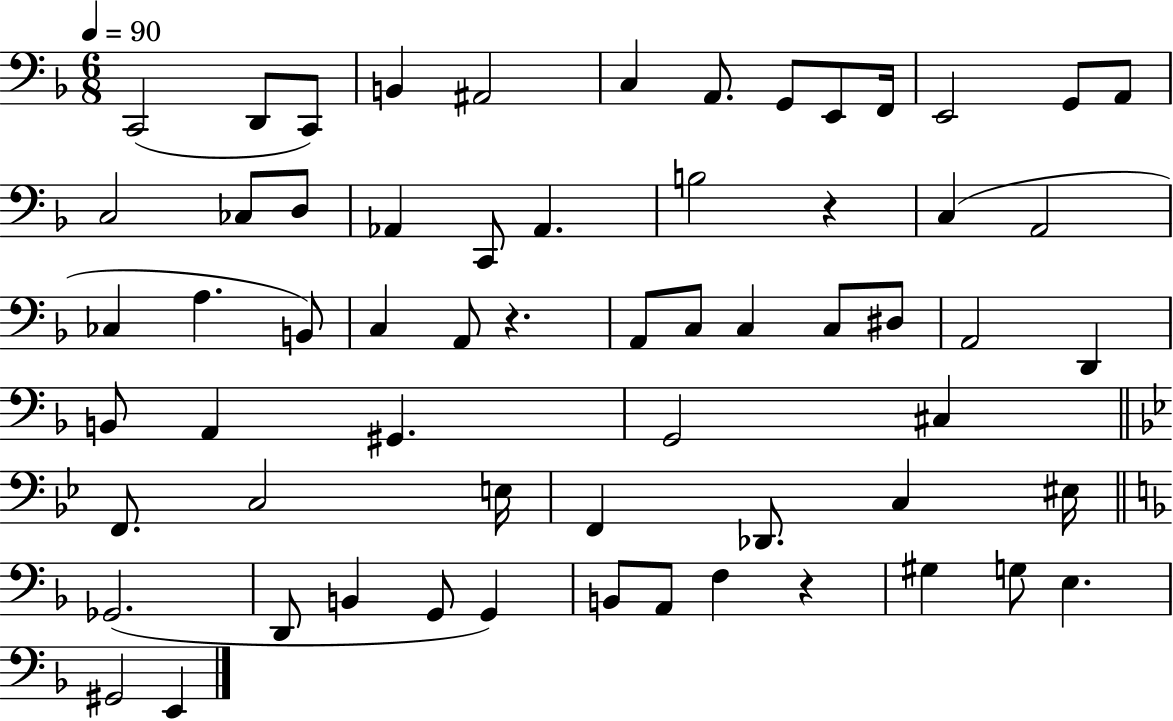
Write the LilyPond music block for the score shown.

{
  \clef bass
  \numericTimeSignature
  \time 6/8
  \key f \major
  \tempo 4 = 90
  c,2( d,8 c,8) | b,4 ais,2 | c4 a,8. g,8 e,8 f,16 | e,2 g,8 a,8 | \break c2 ces8 d8 | aes,4 c,8 aes,4. | b2 r4 | c4( a,2 | \break ces4 a4. b,8) | c4 a,8 r4. | a,8 c8 c4 c8 dis8 | a,2 d,4 | \break b,8 a,4 gis,4. | g,2 cis4 | \bar "||" \break \key g \minor f,8. c2 e16 | f,4 des,8. c4 eis16 | \bar "||" \break \key f \major ges,2.( | d,8 b,4 g,8 g,4) | b,8 a,8 f4 r4 | gis4 g8 e4. | \break gis,2 e,4 | \bar "|."
}